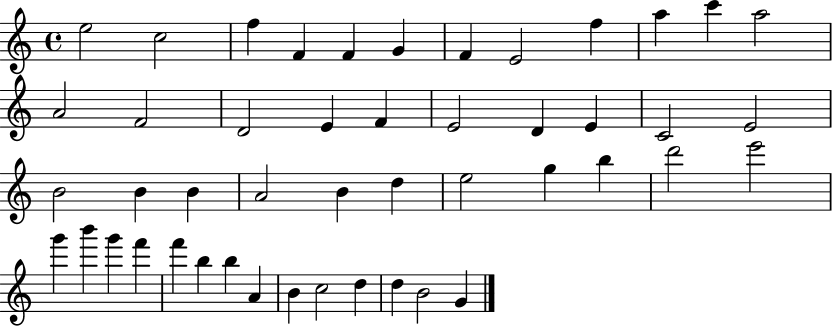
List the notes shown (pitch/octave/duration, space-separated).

E5/h C5/h F5/q F4/q F4/q G4/q F4/q E4/h F5/q A5/q C6/q A5/h A4/h F4/h D4/h E4/q F4/q E4/h D4/q E4/q C4/h E4/h B4/h B4/q B4/q A4/h B4/q D5/q E5/h G5/q B5/q D6/h E6/h G6/q B6/q G6/q F6/q F6/q B5/q B5/q A4/q B4/q C5/h D5/q D5/q B4/h G4/q